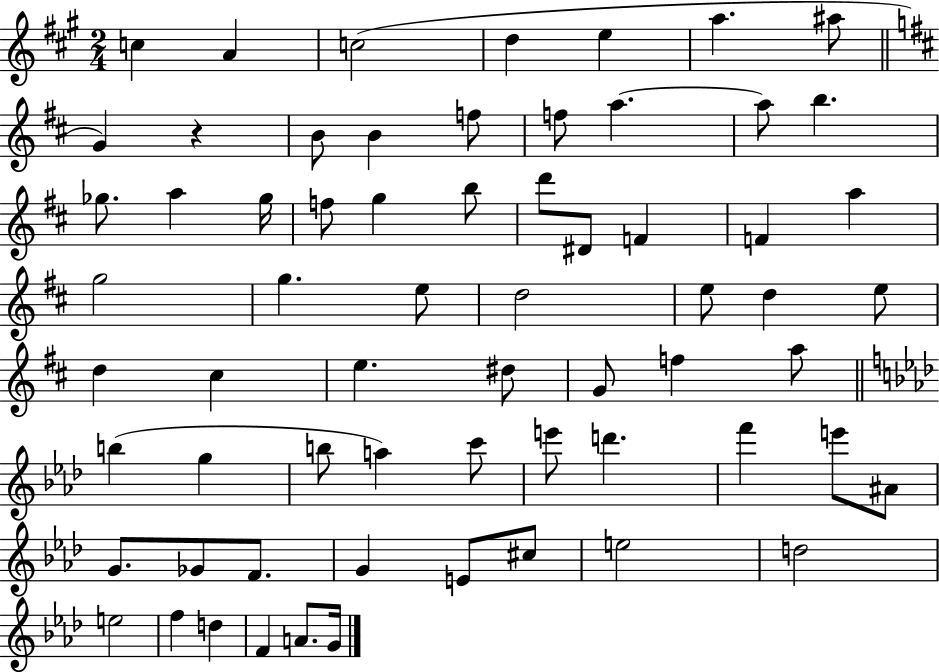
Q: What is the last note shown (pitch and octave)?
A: G4